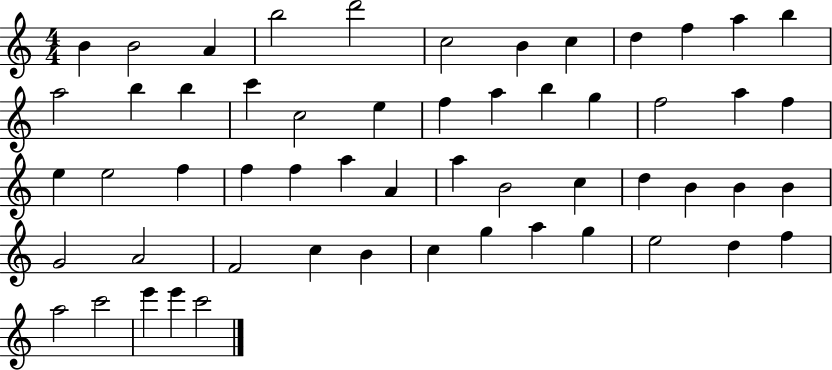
{
  \clef treble
  \numericTimeSignature
  \time 4/4
  \key c \major
  b'4 b'2 a'4 | b''2 d'''2 | c''2 b'4 c''4 | d''4 f''4 a''4 b''4 | \break a''2 b''4 b''4 | c'''4 c''2 e''4 | f''4 a''4 b''4 g''4 | f''2 a''4 f''4 | \break e''4 e''2 f''4 | f''4 f''4 a''4 a'4 | a''4 b'2 c''4 | d''4 b'4 b'4 b'4 | \break g'2 a'2 | f'2 c''4 b'4 | c''4 g''4 a''4 g''4 | e''2 d''4 f''4 | \break a''2 c'''2 | e'''4 e'''4 c'''2 | \bar "|."
}